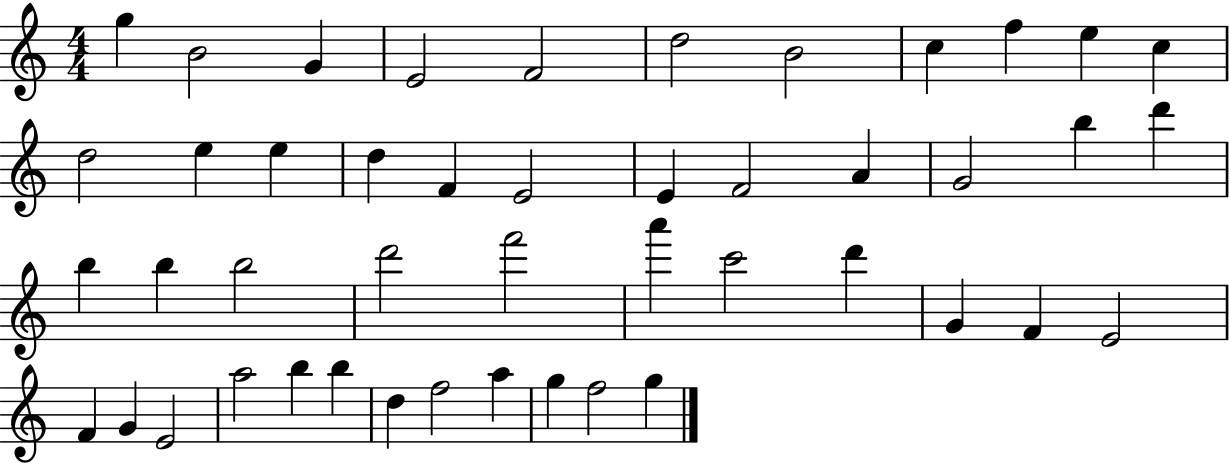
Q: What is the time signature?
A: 4/4